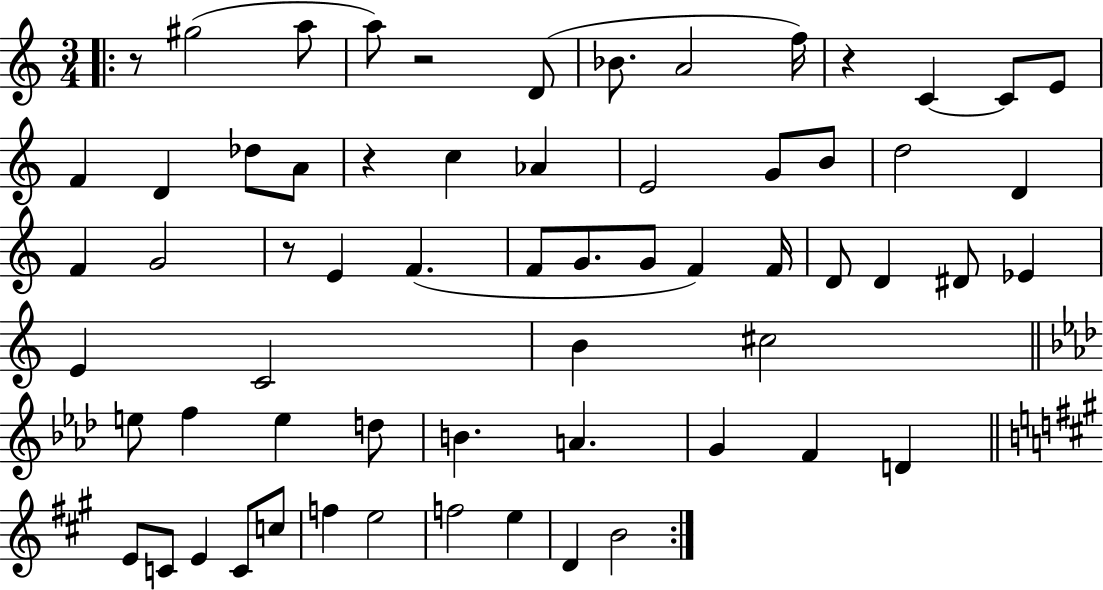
R/e G#5/h A5/e A5/e R/h D4/e Bb4/e. A4/h F5/s R/q C4/q C4/e E4/e F4/q D4/q Db5/e A4/e R/q C5/q Ab4/q E4/h G4/e B4/e D5/h D4/q F4/q G4/h R/e E4/q F4/q. F4/e G4/e. G4/e F4/q F4/s D4/e D4/q D#4/e Eb4/q E4/q C4/h B4/q C#5/h E5/e F5/q E5/q D5/e B4/q. A4/q. G4/q F4/q D4/q E4/e C4/e E4/q C4/e C5/e F5/q E5/h F5/h E5/q D4/q B4/h